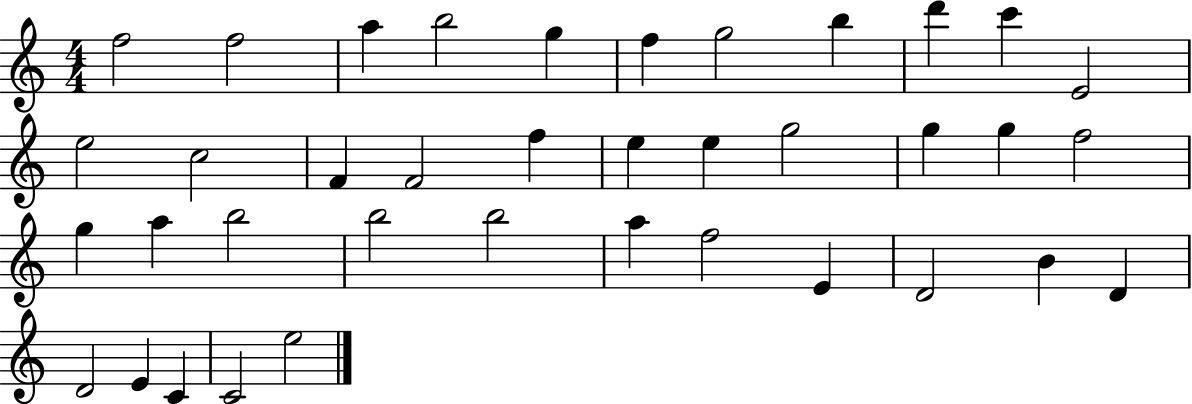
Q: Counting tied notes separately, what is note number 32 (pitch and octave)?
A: B4